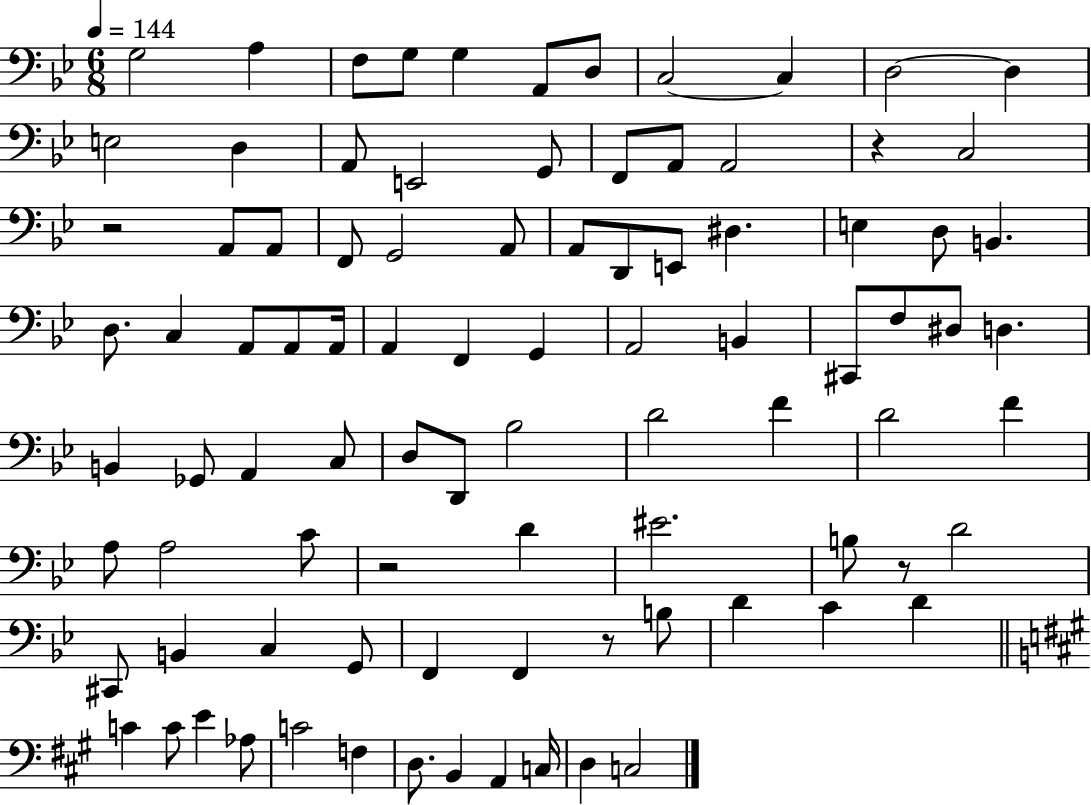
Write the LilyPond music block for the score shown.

{
  \clef bass
  \numericTimeSignature
  \time 6/8
  \key bes \major
  \tempo 4 = 144
  g2 a4 | f8 g8 g4 a,8 d8 | c2~ c4 | d2~ d4 | \break e2 d4 | a,8 e,2 g,8 | f,8 a,8 a,2 | r4 c2 | \break r2 a,8 a,8 | f,8 g,2 a,8 | a,8 d,8 e,8 dis4. | e4 d8 b,4. | \break d8. c4 a,8 a,8 a,16 | a,4 f,4 g,4 | a,2 b,4 | cis,8 f8 dis8 d4. | \break b,4 ges,8 a,4 c8 | d8 d,8 bes2 | d'2 f'4 | d'2 f'4 | \break a8 a2 c'8 | r2 d'4 | eis'2. | b8 r8 d'2 | \break cis,8 b,4 c4 g,8 | f,4 f,4 r8 b8 | d'4 c'4 d'4 | \bar "||" \break \key a \major c'4 c'8 e'4 aes8 | c'2 f4 | d8. b,4 a,4 c16 | d4 c2 | \break \bar "|."
}